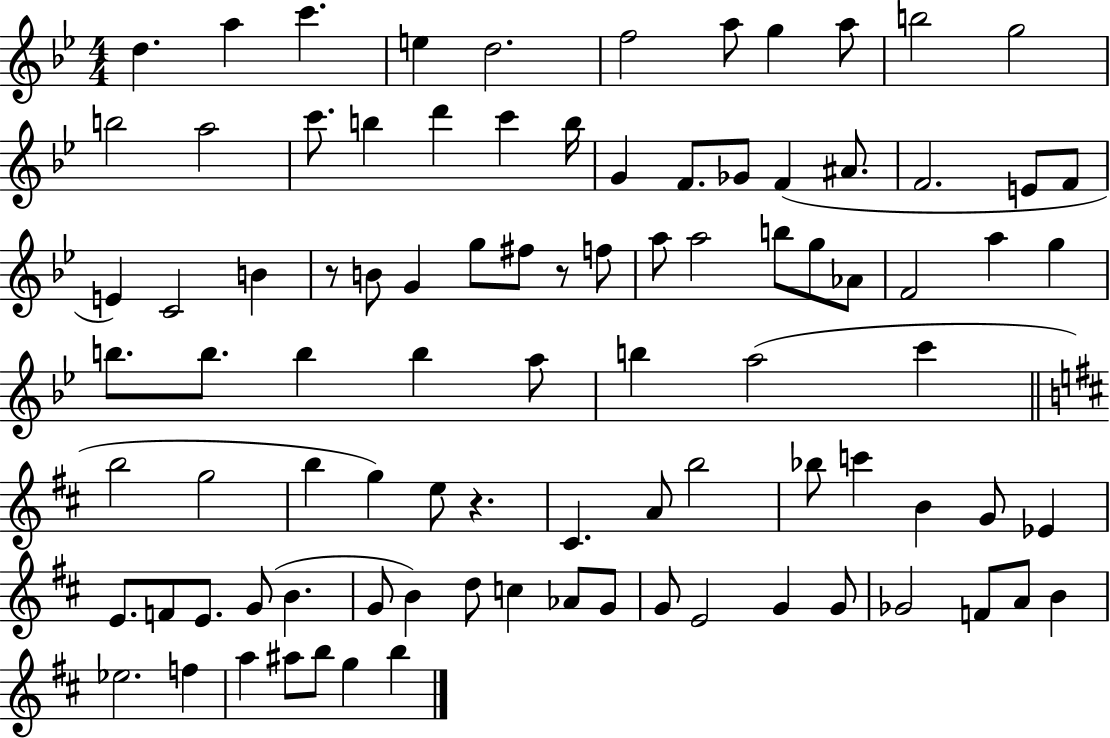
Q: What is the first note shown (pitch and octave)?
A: D5